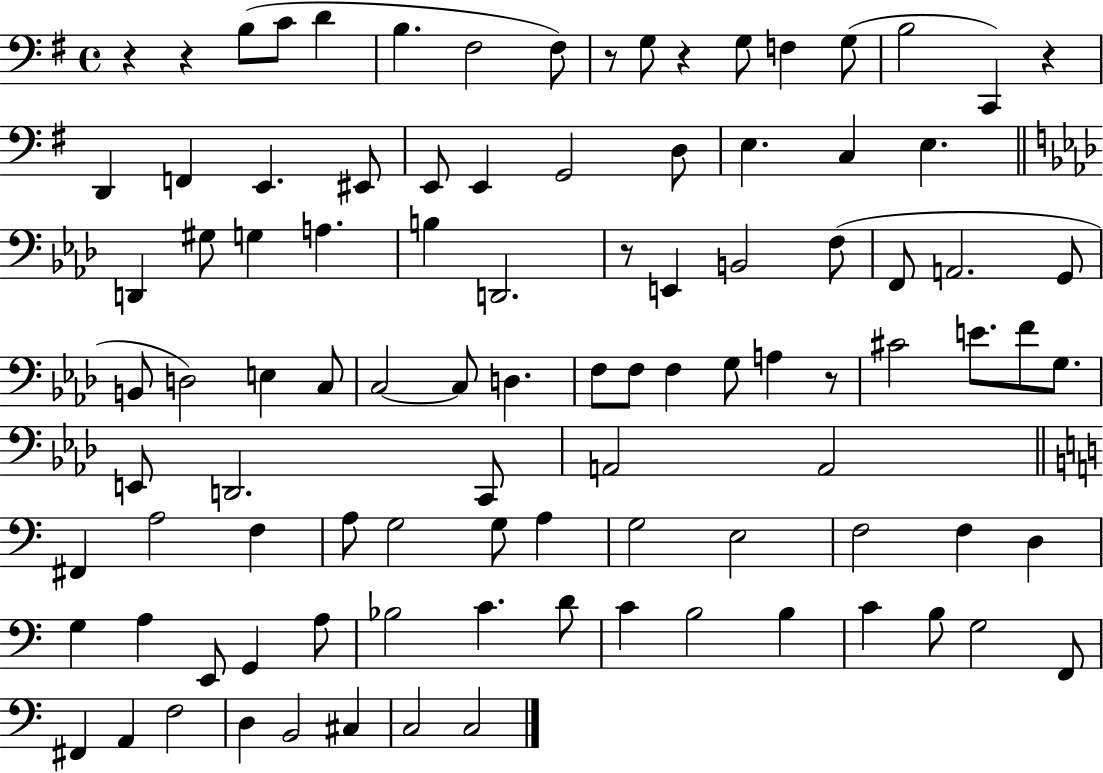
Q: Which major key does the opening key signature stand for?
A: G major